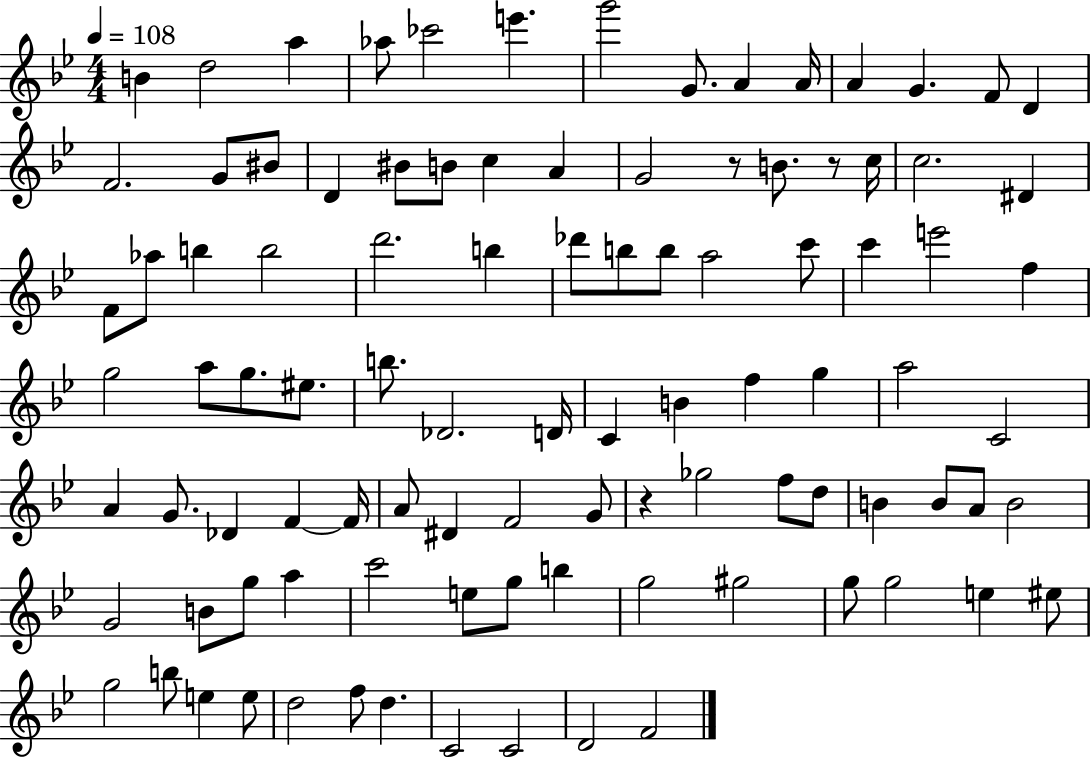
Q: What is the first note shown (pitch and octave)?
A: B4